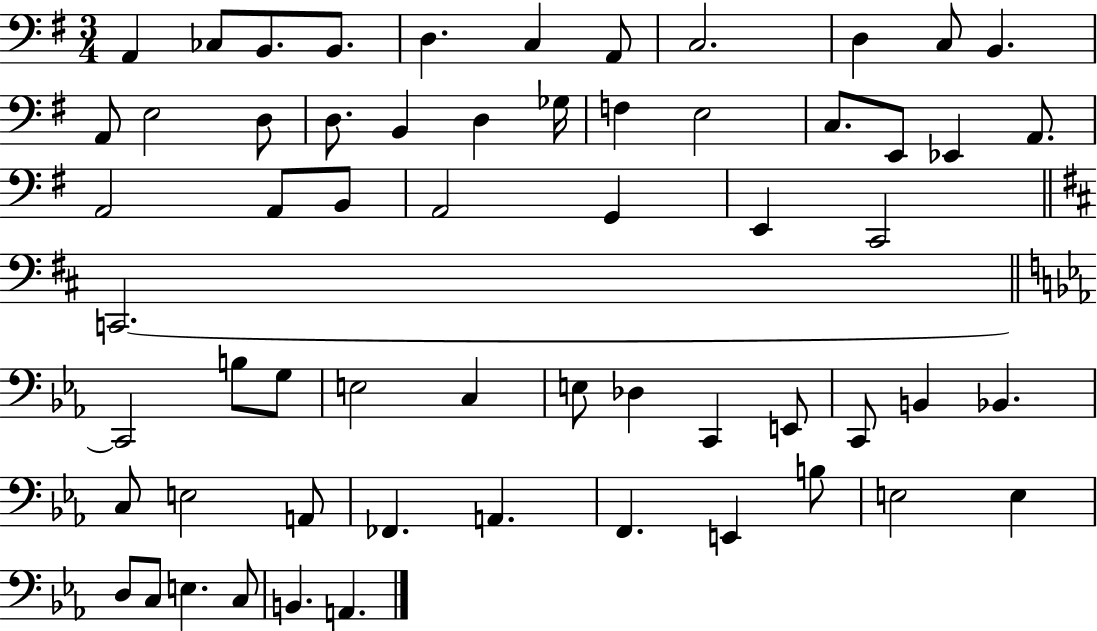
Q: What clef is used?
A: bass